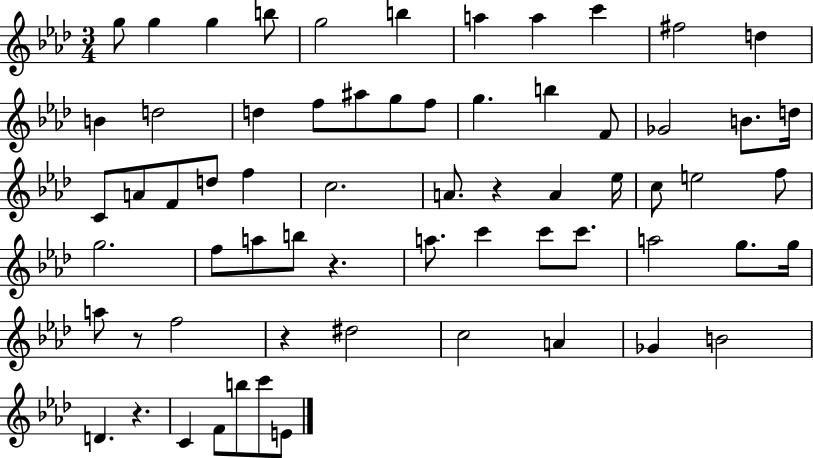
{
  \clef treble
  \numericTimeSignature
  \time 3/4
  \key aes \major
  g''8 g''4 g''4 b''8 | g''2 b''4 | a''4 a''4 c'''4 | fis''2 d''4 | \break b'4 d''2 | d''4 f''8 ais''8 g''8 f''8 | g''4. b''4 f'8 | ges'2 b'8. d''16 | \break c'8 a'8 f'8 d''8 f''4 | c''2. | a'8. r4 a'4 ees''16 | c''8 e''2 f''8 | \break g''2. | f''8 a''8 b''8 r4. | a''8. c'''4 c'''8 c'''8. | a''2 g''8. g''16 | \break a''8 r8 f''2 | r4 dis''2 | c''2 a'4 | ges'4 b'2 | \break d'4. r4. | c'4 f'8 b''8 c'''8 e'8 | \bar "|."
}